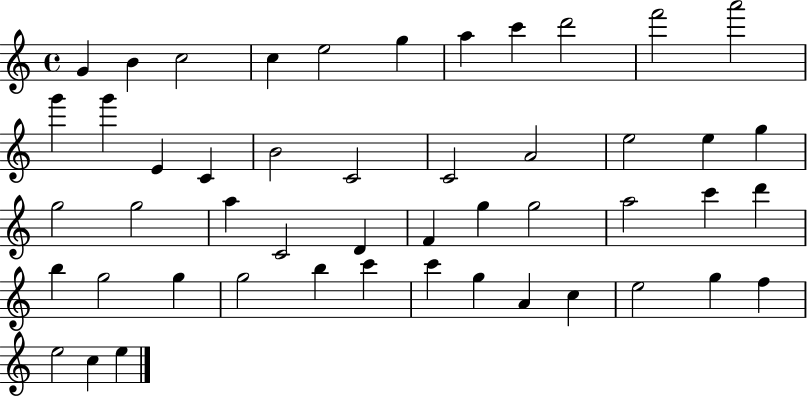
{
  \clef treble
  \time 4/4
  \defaultTimeSignature
  \key c \major
  g'4 b'4 c''2 | c''4 e''2 g''4 | a''4 c'''4 d'''2 | f'''2 a'''2 | \break g'''4 g'''4 e'4 c'4 | b'2 c'2 | c'2 a'2 | e''2 e''4 g''4 | \break g''2 g''2 | a''4 c'2 d'4 | f'4 g''4 g''2 | a''2 c'''4 d'''4 | \break b''4 g''2 g''4 | g''2 b''4 c'''4 | c'''4 g''4 a'4 c''4 | e''2 g''4 f''4 | \break e''2 c''4 e''4 | \bar "|."
}